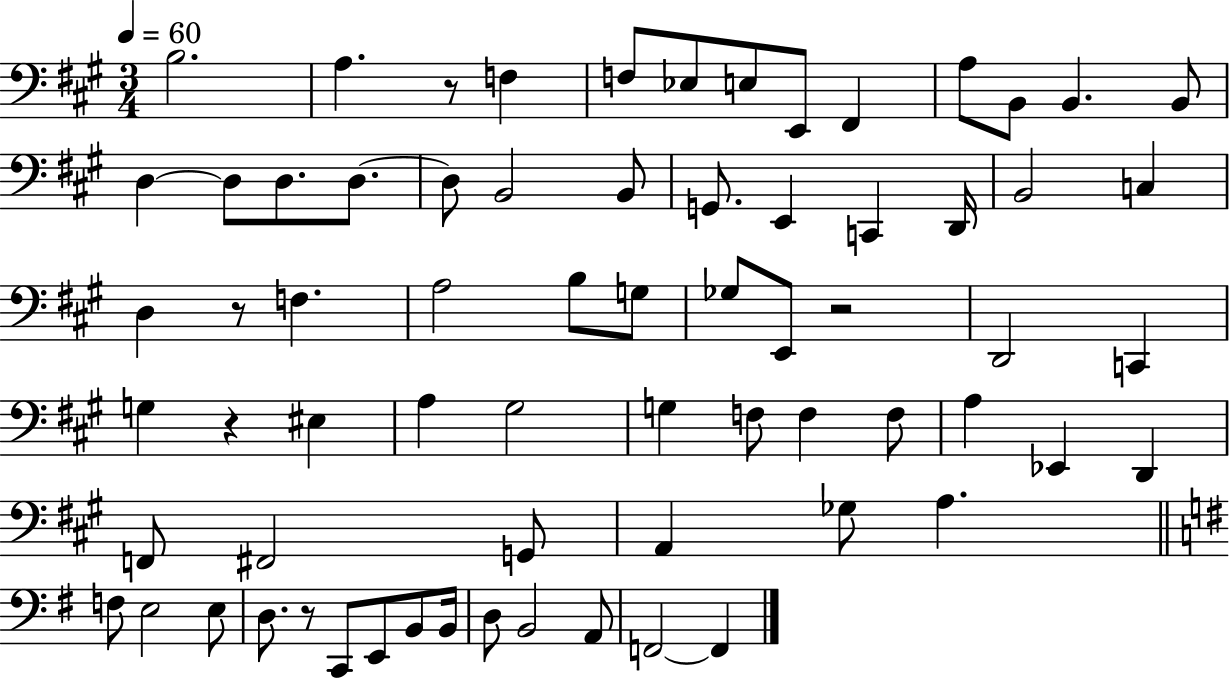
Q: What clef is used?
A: bass